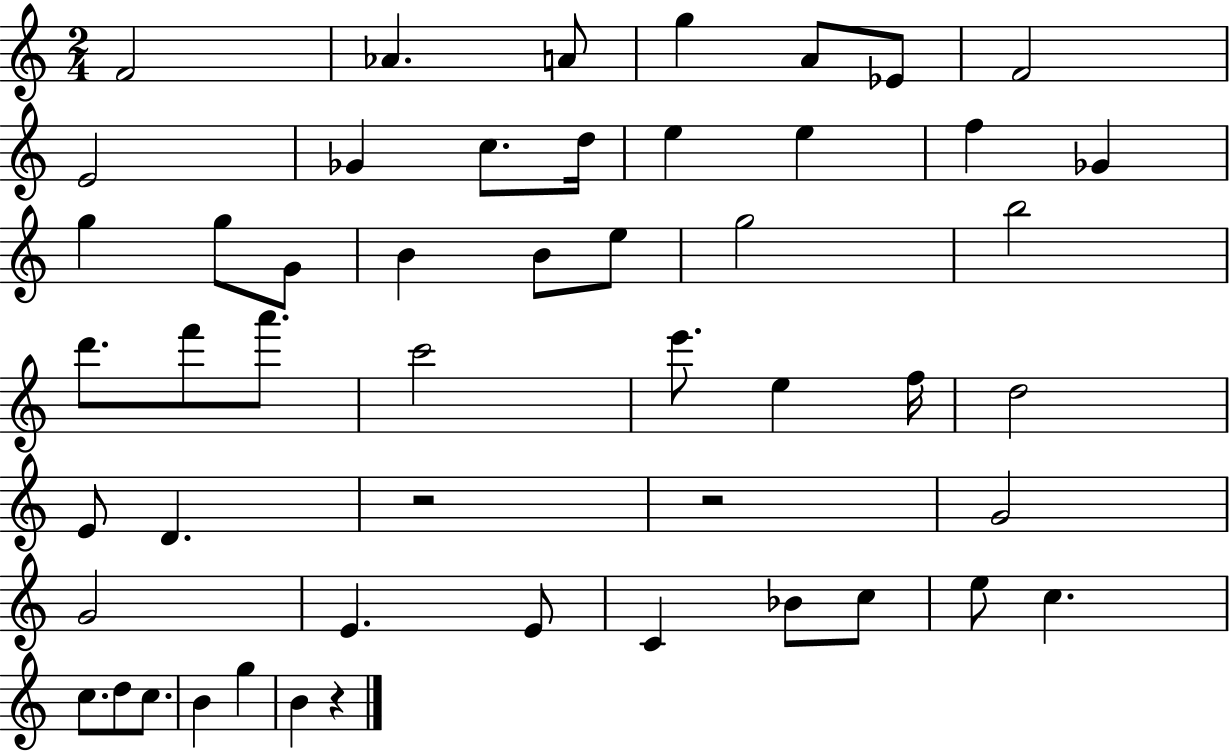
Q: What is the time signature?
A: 2/4